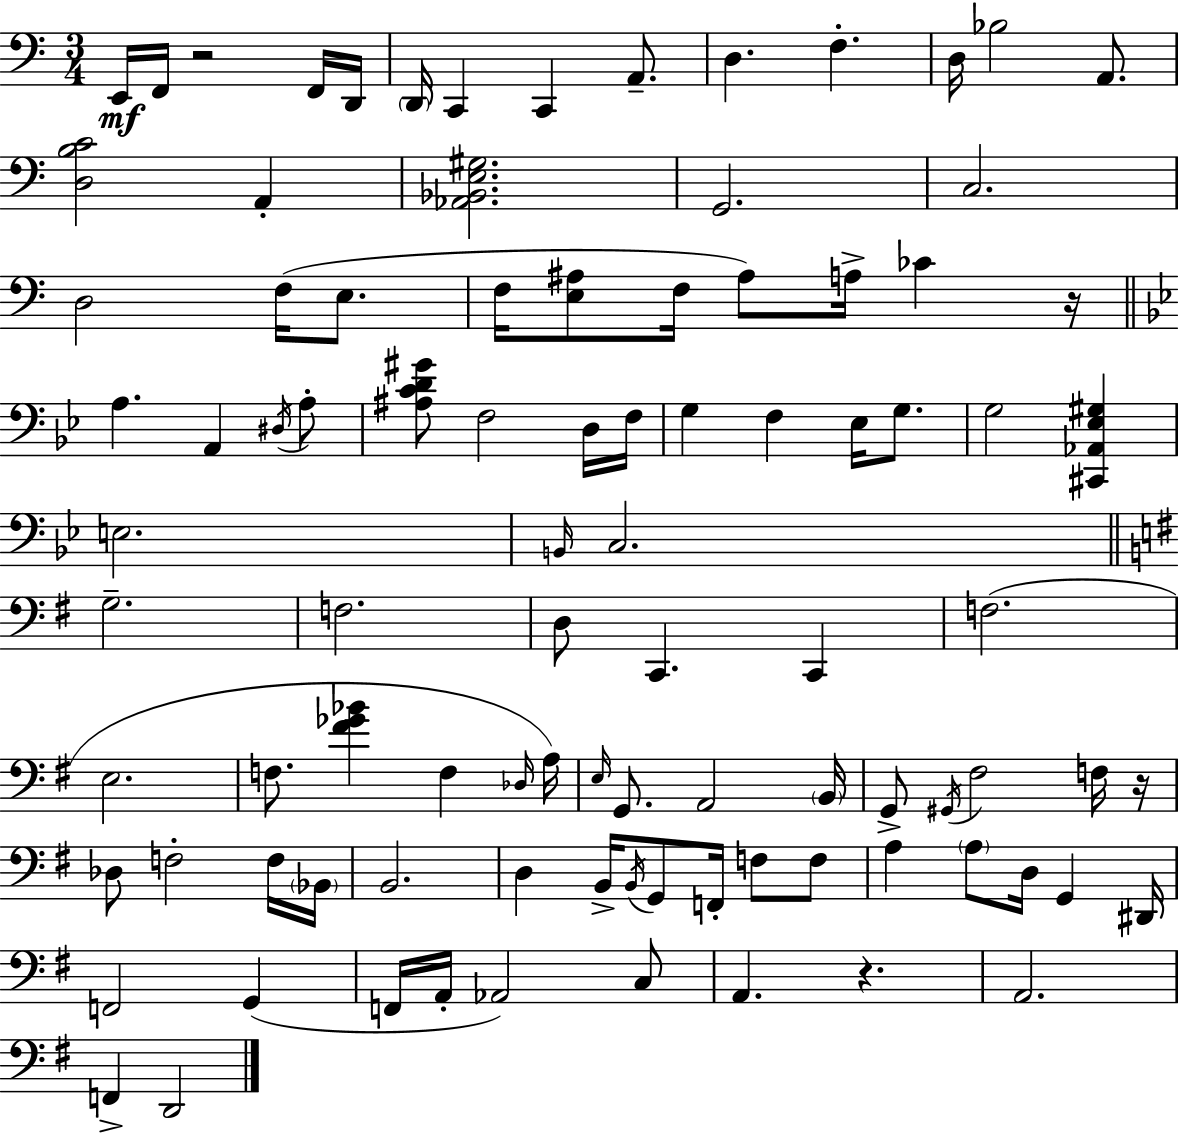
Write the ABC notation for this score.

X:1
T:
M:3/4
L:1/8
K:Am clef=bass
!mf!E,,/2 F,,/2 z4 F,,/2 D,,/2 | D,,/2 C,,2 C,,2 !tenuto!A,,3/2 | D,3 .F,3 | D,/2 _B,4 A,,3/2 |
[D,B,C]4 .A,,2 | [_A,,_B,,E,^G,]6 | G,,6 | C,6 |
D,4 (F,/2 E,3/2 | F,/2 [E,^A,] F,/2 ^A,) !accent!=A,/2 _C2 z/2 ||
K:Bb clef=bass
A,3 A,,2 {/^D,/2} .A, | [^A,CD^G] F,4 D,/2 F,/2 | G,2 F,2 E,/2 G,3/2 | G,4 [^C,,_A,,E,^G,]2 |
=E,6 | {=B,,/2} C,6 ||
K:G clef=bass
!tenuto!G,6 | =F,6 | D, C,,3 C,,2 | (=F,6 |
E,6 | =F,3/2 [^F_G_B]2 =F,2 {_D,/2} A,/2) | {E,/2} G,,3/2 A,,4 B,,/2 | !accent!G,, {/^G,,/2} F,4 =F,/2 z/2 |
_D, .=F,4 =F,/2 _B,,/2 | B,,6 | D,2 !accent!B,,/2 {/B,,/2} G,, .=F,,/2 =F, =F, | A,2 A, D,/2 G,,2 ^D,,/2 |
=F,,4 (G,,2 | =F,,/2 .A,,/2 _A,,4) C, | A,,3 z3 | A,,6 |
!accent!=F,,2 D,,4 |]